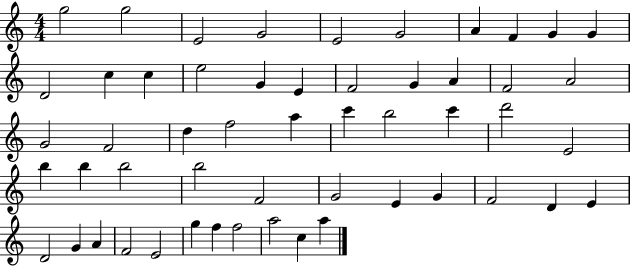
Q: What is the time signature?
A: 4/4